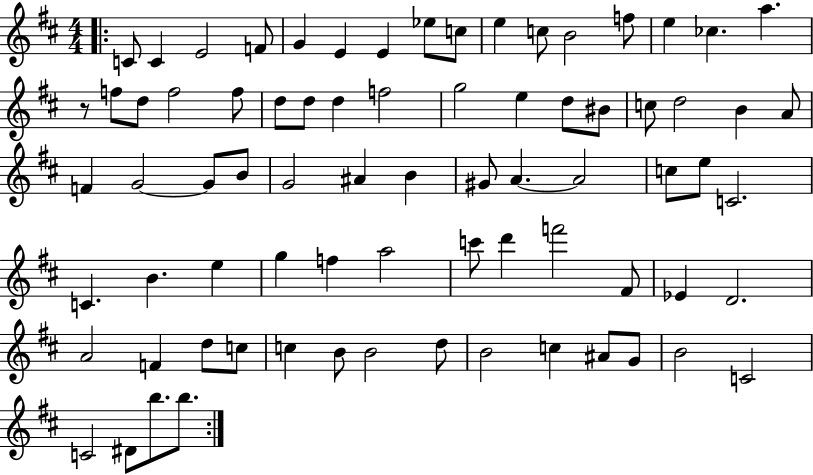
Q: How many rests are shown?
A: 1